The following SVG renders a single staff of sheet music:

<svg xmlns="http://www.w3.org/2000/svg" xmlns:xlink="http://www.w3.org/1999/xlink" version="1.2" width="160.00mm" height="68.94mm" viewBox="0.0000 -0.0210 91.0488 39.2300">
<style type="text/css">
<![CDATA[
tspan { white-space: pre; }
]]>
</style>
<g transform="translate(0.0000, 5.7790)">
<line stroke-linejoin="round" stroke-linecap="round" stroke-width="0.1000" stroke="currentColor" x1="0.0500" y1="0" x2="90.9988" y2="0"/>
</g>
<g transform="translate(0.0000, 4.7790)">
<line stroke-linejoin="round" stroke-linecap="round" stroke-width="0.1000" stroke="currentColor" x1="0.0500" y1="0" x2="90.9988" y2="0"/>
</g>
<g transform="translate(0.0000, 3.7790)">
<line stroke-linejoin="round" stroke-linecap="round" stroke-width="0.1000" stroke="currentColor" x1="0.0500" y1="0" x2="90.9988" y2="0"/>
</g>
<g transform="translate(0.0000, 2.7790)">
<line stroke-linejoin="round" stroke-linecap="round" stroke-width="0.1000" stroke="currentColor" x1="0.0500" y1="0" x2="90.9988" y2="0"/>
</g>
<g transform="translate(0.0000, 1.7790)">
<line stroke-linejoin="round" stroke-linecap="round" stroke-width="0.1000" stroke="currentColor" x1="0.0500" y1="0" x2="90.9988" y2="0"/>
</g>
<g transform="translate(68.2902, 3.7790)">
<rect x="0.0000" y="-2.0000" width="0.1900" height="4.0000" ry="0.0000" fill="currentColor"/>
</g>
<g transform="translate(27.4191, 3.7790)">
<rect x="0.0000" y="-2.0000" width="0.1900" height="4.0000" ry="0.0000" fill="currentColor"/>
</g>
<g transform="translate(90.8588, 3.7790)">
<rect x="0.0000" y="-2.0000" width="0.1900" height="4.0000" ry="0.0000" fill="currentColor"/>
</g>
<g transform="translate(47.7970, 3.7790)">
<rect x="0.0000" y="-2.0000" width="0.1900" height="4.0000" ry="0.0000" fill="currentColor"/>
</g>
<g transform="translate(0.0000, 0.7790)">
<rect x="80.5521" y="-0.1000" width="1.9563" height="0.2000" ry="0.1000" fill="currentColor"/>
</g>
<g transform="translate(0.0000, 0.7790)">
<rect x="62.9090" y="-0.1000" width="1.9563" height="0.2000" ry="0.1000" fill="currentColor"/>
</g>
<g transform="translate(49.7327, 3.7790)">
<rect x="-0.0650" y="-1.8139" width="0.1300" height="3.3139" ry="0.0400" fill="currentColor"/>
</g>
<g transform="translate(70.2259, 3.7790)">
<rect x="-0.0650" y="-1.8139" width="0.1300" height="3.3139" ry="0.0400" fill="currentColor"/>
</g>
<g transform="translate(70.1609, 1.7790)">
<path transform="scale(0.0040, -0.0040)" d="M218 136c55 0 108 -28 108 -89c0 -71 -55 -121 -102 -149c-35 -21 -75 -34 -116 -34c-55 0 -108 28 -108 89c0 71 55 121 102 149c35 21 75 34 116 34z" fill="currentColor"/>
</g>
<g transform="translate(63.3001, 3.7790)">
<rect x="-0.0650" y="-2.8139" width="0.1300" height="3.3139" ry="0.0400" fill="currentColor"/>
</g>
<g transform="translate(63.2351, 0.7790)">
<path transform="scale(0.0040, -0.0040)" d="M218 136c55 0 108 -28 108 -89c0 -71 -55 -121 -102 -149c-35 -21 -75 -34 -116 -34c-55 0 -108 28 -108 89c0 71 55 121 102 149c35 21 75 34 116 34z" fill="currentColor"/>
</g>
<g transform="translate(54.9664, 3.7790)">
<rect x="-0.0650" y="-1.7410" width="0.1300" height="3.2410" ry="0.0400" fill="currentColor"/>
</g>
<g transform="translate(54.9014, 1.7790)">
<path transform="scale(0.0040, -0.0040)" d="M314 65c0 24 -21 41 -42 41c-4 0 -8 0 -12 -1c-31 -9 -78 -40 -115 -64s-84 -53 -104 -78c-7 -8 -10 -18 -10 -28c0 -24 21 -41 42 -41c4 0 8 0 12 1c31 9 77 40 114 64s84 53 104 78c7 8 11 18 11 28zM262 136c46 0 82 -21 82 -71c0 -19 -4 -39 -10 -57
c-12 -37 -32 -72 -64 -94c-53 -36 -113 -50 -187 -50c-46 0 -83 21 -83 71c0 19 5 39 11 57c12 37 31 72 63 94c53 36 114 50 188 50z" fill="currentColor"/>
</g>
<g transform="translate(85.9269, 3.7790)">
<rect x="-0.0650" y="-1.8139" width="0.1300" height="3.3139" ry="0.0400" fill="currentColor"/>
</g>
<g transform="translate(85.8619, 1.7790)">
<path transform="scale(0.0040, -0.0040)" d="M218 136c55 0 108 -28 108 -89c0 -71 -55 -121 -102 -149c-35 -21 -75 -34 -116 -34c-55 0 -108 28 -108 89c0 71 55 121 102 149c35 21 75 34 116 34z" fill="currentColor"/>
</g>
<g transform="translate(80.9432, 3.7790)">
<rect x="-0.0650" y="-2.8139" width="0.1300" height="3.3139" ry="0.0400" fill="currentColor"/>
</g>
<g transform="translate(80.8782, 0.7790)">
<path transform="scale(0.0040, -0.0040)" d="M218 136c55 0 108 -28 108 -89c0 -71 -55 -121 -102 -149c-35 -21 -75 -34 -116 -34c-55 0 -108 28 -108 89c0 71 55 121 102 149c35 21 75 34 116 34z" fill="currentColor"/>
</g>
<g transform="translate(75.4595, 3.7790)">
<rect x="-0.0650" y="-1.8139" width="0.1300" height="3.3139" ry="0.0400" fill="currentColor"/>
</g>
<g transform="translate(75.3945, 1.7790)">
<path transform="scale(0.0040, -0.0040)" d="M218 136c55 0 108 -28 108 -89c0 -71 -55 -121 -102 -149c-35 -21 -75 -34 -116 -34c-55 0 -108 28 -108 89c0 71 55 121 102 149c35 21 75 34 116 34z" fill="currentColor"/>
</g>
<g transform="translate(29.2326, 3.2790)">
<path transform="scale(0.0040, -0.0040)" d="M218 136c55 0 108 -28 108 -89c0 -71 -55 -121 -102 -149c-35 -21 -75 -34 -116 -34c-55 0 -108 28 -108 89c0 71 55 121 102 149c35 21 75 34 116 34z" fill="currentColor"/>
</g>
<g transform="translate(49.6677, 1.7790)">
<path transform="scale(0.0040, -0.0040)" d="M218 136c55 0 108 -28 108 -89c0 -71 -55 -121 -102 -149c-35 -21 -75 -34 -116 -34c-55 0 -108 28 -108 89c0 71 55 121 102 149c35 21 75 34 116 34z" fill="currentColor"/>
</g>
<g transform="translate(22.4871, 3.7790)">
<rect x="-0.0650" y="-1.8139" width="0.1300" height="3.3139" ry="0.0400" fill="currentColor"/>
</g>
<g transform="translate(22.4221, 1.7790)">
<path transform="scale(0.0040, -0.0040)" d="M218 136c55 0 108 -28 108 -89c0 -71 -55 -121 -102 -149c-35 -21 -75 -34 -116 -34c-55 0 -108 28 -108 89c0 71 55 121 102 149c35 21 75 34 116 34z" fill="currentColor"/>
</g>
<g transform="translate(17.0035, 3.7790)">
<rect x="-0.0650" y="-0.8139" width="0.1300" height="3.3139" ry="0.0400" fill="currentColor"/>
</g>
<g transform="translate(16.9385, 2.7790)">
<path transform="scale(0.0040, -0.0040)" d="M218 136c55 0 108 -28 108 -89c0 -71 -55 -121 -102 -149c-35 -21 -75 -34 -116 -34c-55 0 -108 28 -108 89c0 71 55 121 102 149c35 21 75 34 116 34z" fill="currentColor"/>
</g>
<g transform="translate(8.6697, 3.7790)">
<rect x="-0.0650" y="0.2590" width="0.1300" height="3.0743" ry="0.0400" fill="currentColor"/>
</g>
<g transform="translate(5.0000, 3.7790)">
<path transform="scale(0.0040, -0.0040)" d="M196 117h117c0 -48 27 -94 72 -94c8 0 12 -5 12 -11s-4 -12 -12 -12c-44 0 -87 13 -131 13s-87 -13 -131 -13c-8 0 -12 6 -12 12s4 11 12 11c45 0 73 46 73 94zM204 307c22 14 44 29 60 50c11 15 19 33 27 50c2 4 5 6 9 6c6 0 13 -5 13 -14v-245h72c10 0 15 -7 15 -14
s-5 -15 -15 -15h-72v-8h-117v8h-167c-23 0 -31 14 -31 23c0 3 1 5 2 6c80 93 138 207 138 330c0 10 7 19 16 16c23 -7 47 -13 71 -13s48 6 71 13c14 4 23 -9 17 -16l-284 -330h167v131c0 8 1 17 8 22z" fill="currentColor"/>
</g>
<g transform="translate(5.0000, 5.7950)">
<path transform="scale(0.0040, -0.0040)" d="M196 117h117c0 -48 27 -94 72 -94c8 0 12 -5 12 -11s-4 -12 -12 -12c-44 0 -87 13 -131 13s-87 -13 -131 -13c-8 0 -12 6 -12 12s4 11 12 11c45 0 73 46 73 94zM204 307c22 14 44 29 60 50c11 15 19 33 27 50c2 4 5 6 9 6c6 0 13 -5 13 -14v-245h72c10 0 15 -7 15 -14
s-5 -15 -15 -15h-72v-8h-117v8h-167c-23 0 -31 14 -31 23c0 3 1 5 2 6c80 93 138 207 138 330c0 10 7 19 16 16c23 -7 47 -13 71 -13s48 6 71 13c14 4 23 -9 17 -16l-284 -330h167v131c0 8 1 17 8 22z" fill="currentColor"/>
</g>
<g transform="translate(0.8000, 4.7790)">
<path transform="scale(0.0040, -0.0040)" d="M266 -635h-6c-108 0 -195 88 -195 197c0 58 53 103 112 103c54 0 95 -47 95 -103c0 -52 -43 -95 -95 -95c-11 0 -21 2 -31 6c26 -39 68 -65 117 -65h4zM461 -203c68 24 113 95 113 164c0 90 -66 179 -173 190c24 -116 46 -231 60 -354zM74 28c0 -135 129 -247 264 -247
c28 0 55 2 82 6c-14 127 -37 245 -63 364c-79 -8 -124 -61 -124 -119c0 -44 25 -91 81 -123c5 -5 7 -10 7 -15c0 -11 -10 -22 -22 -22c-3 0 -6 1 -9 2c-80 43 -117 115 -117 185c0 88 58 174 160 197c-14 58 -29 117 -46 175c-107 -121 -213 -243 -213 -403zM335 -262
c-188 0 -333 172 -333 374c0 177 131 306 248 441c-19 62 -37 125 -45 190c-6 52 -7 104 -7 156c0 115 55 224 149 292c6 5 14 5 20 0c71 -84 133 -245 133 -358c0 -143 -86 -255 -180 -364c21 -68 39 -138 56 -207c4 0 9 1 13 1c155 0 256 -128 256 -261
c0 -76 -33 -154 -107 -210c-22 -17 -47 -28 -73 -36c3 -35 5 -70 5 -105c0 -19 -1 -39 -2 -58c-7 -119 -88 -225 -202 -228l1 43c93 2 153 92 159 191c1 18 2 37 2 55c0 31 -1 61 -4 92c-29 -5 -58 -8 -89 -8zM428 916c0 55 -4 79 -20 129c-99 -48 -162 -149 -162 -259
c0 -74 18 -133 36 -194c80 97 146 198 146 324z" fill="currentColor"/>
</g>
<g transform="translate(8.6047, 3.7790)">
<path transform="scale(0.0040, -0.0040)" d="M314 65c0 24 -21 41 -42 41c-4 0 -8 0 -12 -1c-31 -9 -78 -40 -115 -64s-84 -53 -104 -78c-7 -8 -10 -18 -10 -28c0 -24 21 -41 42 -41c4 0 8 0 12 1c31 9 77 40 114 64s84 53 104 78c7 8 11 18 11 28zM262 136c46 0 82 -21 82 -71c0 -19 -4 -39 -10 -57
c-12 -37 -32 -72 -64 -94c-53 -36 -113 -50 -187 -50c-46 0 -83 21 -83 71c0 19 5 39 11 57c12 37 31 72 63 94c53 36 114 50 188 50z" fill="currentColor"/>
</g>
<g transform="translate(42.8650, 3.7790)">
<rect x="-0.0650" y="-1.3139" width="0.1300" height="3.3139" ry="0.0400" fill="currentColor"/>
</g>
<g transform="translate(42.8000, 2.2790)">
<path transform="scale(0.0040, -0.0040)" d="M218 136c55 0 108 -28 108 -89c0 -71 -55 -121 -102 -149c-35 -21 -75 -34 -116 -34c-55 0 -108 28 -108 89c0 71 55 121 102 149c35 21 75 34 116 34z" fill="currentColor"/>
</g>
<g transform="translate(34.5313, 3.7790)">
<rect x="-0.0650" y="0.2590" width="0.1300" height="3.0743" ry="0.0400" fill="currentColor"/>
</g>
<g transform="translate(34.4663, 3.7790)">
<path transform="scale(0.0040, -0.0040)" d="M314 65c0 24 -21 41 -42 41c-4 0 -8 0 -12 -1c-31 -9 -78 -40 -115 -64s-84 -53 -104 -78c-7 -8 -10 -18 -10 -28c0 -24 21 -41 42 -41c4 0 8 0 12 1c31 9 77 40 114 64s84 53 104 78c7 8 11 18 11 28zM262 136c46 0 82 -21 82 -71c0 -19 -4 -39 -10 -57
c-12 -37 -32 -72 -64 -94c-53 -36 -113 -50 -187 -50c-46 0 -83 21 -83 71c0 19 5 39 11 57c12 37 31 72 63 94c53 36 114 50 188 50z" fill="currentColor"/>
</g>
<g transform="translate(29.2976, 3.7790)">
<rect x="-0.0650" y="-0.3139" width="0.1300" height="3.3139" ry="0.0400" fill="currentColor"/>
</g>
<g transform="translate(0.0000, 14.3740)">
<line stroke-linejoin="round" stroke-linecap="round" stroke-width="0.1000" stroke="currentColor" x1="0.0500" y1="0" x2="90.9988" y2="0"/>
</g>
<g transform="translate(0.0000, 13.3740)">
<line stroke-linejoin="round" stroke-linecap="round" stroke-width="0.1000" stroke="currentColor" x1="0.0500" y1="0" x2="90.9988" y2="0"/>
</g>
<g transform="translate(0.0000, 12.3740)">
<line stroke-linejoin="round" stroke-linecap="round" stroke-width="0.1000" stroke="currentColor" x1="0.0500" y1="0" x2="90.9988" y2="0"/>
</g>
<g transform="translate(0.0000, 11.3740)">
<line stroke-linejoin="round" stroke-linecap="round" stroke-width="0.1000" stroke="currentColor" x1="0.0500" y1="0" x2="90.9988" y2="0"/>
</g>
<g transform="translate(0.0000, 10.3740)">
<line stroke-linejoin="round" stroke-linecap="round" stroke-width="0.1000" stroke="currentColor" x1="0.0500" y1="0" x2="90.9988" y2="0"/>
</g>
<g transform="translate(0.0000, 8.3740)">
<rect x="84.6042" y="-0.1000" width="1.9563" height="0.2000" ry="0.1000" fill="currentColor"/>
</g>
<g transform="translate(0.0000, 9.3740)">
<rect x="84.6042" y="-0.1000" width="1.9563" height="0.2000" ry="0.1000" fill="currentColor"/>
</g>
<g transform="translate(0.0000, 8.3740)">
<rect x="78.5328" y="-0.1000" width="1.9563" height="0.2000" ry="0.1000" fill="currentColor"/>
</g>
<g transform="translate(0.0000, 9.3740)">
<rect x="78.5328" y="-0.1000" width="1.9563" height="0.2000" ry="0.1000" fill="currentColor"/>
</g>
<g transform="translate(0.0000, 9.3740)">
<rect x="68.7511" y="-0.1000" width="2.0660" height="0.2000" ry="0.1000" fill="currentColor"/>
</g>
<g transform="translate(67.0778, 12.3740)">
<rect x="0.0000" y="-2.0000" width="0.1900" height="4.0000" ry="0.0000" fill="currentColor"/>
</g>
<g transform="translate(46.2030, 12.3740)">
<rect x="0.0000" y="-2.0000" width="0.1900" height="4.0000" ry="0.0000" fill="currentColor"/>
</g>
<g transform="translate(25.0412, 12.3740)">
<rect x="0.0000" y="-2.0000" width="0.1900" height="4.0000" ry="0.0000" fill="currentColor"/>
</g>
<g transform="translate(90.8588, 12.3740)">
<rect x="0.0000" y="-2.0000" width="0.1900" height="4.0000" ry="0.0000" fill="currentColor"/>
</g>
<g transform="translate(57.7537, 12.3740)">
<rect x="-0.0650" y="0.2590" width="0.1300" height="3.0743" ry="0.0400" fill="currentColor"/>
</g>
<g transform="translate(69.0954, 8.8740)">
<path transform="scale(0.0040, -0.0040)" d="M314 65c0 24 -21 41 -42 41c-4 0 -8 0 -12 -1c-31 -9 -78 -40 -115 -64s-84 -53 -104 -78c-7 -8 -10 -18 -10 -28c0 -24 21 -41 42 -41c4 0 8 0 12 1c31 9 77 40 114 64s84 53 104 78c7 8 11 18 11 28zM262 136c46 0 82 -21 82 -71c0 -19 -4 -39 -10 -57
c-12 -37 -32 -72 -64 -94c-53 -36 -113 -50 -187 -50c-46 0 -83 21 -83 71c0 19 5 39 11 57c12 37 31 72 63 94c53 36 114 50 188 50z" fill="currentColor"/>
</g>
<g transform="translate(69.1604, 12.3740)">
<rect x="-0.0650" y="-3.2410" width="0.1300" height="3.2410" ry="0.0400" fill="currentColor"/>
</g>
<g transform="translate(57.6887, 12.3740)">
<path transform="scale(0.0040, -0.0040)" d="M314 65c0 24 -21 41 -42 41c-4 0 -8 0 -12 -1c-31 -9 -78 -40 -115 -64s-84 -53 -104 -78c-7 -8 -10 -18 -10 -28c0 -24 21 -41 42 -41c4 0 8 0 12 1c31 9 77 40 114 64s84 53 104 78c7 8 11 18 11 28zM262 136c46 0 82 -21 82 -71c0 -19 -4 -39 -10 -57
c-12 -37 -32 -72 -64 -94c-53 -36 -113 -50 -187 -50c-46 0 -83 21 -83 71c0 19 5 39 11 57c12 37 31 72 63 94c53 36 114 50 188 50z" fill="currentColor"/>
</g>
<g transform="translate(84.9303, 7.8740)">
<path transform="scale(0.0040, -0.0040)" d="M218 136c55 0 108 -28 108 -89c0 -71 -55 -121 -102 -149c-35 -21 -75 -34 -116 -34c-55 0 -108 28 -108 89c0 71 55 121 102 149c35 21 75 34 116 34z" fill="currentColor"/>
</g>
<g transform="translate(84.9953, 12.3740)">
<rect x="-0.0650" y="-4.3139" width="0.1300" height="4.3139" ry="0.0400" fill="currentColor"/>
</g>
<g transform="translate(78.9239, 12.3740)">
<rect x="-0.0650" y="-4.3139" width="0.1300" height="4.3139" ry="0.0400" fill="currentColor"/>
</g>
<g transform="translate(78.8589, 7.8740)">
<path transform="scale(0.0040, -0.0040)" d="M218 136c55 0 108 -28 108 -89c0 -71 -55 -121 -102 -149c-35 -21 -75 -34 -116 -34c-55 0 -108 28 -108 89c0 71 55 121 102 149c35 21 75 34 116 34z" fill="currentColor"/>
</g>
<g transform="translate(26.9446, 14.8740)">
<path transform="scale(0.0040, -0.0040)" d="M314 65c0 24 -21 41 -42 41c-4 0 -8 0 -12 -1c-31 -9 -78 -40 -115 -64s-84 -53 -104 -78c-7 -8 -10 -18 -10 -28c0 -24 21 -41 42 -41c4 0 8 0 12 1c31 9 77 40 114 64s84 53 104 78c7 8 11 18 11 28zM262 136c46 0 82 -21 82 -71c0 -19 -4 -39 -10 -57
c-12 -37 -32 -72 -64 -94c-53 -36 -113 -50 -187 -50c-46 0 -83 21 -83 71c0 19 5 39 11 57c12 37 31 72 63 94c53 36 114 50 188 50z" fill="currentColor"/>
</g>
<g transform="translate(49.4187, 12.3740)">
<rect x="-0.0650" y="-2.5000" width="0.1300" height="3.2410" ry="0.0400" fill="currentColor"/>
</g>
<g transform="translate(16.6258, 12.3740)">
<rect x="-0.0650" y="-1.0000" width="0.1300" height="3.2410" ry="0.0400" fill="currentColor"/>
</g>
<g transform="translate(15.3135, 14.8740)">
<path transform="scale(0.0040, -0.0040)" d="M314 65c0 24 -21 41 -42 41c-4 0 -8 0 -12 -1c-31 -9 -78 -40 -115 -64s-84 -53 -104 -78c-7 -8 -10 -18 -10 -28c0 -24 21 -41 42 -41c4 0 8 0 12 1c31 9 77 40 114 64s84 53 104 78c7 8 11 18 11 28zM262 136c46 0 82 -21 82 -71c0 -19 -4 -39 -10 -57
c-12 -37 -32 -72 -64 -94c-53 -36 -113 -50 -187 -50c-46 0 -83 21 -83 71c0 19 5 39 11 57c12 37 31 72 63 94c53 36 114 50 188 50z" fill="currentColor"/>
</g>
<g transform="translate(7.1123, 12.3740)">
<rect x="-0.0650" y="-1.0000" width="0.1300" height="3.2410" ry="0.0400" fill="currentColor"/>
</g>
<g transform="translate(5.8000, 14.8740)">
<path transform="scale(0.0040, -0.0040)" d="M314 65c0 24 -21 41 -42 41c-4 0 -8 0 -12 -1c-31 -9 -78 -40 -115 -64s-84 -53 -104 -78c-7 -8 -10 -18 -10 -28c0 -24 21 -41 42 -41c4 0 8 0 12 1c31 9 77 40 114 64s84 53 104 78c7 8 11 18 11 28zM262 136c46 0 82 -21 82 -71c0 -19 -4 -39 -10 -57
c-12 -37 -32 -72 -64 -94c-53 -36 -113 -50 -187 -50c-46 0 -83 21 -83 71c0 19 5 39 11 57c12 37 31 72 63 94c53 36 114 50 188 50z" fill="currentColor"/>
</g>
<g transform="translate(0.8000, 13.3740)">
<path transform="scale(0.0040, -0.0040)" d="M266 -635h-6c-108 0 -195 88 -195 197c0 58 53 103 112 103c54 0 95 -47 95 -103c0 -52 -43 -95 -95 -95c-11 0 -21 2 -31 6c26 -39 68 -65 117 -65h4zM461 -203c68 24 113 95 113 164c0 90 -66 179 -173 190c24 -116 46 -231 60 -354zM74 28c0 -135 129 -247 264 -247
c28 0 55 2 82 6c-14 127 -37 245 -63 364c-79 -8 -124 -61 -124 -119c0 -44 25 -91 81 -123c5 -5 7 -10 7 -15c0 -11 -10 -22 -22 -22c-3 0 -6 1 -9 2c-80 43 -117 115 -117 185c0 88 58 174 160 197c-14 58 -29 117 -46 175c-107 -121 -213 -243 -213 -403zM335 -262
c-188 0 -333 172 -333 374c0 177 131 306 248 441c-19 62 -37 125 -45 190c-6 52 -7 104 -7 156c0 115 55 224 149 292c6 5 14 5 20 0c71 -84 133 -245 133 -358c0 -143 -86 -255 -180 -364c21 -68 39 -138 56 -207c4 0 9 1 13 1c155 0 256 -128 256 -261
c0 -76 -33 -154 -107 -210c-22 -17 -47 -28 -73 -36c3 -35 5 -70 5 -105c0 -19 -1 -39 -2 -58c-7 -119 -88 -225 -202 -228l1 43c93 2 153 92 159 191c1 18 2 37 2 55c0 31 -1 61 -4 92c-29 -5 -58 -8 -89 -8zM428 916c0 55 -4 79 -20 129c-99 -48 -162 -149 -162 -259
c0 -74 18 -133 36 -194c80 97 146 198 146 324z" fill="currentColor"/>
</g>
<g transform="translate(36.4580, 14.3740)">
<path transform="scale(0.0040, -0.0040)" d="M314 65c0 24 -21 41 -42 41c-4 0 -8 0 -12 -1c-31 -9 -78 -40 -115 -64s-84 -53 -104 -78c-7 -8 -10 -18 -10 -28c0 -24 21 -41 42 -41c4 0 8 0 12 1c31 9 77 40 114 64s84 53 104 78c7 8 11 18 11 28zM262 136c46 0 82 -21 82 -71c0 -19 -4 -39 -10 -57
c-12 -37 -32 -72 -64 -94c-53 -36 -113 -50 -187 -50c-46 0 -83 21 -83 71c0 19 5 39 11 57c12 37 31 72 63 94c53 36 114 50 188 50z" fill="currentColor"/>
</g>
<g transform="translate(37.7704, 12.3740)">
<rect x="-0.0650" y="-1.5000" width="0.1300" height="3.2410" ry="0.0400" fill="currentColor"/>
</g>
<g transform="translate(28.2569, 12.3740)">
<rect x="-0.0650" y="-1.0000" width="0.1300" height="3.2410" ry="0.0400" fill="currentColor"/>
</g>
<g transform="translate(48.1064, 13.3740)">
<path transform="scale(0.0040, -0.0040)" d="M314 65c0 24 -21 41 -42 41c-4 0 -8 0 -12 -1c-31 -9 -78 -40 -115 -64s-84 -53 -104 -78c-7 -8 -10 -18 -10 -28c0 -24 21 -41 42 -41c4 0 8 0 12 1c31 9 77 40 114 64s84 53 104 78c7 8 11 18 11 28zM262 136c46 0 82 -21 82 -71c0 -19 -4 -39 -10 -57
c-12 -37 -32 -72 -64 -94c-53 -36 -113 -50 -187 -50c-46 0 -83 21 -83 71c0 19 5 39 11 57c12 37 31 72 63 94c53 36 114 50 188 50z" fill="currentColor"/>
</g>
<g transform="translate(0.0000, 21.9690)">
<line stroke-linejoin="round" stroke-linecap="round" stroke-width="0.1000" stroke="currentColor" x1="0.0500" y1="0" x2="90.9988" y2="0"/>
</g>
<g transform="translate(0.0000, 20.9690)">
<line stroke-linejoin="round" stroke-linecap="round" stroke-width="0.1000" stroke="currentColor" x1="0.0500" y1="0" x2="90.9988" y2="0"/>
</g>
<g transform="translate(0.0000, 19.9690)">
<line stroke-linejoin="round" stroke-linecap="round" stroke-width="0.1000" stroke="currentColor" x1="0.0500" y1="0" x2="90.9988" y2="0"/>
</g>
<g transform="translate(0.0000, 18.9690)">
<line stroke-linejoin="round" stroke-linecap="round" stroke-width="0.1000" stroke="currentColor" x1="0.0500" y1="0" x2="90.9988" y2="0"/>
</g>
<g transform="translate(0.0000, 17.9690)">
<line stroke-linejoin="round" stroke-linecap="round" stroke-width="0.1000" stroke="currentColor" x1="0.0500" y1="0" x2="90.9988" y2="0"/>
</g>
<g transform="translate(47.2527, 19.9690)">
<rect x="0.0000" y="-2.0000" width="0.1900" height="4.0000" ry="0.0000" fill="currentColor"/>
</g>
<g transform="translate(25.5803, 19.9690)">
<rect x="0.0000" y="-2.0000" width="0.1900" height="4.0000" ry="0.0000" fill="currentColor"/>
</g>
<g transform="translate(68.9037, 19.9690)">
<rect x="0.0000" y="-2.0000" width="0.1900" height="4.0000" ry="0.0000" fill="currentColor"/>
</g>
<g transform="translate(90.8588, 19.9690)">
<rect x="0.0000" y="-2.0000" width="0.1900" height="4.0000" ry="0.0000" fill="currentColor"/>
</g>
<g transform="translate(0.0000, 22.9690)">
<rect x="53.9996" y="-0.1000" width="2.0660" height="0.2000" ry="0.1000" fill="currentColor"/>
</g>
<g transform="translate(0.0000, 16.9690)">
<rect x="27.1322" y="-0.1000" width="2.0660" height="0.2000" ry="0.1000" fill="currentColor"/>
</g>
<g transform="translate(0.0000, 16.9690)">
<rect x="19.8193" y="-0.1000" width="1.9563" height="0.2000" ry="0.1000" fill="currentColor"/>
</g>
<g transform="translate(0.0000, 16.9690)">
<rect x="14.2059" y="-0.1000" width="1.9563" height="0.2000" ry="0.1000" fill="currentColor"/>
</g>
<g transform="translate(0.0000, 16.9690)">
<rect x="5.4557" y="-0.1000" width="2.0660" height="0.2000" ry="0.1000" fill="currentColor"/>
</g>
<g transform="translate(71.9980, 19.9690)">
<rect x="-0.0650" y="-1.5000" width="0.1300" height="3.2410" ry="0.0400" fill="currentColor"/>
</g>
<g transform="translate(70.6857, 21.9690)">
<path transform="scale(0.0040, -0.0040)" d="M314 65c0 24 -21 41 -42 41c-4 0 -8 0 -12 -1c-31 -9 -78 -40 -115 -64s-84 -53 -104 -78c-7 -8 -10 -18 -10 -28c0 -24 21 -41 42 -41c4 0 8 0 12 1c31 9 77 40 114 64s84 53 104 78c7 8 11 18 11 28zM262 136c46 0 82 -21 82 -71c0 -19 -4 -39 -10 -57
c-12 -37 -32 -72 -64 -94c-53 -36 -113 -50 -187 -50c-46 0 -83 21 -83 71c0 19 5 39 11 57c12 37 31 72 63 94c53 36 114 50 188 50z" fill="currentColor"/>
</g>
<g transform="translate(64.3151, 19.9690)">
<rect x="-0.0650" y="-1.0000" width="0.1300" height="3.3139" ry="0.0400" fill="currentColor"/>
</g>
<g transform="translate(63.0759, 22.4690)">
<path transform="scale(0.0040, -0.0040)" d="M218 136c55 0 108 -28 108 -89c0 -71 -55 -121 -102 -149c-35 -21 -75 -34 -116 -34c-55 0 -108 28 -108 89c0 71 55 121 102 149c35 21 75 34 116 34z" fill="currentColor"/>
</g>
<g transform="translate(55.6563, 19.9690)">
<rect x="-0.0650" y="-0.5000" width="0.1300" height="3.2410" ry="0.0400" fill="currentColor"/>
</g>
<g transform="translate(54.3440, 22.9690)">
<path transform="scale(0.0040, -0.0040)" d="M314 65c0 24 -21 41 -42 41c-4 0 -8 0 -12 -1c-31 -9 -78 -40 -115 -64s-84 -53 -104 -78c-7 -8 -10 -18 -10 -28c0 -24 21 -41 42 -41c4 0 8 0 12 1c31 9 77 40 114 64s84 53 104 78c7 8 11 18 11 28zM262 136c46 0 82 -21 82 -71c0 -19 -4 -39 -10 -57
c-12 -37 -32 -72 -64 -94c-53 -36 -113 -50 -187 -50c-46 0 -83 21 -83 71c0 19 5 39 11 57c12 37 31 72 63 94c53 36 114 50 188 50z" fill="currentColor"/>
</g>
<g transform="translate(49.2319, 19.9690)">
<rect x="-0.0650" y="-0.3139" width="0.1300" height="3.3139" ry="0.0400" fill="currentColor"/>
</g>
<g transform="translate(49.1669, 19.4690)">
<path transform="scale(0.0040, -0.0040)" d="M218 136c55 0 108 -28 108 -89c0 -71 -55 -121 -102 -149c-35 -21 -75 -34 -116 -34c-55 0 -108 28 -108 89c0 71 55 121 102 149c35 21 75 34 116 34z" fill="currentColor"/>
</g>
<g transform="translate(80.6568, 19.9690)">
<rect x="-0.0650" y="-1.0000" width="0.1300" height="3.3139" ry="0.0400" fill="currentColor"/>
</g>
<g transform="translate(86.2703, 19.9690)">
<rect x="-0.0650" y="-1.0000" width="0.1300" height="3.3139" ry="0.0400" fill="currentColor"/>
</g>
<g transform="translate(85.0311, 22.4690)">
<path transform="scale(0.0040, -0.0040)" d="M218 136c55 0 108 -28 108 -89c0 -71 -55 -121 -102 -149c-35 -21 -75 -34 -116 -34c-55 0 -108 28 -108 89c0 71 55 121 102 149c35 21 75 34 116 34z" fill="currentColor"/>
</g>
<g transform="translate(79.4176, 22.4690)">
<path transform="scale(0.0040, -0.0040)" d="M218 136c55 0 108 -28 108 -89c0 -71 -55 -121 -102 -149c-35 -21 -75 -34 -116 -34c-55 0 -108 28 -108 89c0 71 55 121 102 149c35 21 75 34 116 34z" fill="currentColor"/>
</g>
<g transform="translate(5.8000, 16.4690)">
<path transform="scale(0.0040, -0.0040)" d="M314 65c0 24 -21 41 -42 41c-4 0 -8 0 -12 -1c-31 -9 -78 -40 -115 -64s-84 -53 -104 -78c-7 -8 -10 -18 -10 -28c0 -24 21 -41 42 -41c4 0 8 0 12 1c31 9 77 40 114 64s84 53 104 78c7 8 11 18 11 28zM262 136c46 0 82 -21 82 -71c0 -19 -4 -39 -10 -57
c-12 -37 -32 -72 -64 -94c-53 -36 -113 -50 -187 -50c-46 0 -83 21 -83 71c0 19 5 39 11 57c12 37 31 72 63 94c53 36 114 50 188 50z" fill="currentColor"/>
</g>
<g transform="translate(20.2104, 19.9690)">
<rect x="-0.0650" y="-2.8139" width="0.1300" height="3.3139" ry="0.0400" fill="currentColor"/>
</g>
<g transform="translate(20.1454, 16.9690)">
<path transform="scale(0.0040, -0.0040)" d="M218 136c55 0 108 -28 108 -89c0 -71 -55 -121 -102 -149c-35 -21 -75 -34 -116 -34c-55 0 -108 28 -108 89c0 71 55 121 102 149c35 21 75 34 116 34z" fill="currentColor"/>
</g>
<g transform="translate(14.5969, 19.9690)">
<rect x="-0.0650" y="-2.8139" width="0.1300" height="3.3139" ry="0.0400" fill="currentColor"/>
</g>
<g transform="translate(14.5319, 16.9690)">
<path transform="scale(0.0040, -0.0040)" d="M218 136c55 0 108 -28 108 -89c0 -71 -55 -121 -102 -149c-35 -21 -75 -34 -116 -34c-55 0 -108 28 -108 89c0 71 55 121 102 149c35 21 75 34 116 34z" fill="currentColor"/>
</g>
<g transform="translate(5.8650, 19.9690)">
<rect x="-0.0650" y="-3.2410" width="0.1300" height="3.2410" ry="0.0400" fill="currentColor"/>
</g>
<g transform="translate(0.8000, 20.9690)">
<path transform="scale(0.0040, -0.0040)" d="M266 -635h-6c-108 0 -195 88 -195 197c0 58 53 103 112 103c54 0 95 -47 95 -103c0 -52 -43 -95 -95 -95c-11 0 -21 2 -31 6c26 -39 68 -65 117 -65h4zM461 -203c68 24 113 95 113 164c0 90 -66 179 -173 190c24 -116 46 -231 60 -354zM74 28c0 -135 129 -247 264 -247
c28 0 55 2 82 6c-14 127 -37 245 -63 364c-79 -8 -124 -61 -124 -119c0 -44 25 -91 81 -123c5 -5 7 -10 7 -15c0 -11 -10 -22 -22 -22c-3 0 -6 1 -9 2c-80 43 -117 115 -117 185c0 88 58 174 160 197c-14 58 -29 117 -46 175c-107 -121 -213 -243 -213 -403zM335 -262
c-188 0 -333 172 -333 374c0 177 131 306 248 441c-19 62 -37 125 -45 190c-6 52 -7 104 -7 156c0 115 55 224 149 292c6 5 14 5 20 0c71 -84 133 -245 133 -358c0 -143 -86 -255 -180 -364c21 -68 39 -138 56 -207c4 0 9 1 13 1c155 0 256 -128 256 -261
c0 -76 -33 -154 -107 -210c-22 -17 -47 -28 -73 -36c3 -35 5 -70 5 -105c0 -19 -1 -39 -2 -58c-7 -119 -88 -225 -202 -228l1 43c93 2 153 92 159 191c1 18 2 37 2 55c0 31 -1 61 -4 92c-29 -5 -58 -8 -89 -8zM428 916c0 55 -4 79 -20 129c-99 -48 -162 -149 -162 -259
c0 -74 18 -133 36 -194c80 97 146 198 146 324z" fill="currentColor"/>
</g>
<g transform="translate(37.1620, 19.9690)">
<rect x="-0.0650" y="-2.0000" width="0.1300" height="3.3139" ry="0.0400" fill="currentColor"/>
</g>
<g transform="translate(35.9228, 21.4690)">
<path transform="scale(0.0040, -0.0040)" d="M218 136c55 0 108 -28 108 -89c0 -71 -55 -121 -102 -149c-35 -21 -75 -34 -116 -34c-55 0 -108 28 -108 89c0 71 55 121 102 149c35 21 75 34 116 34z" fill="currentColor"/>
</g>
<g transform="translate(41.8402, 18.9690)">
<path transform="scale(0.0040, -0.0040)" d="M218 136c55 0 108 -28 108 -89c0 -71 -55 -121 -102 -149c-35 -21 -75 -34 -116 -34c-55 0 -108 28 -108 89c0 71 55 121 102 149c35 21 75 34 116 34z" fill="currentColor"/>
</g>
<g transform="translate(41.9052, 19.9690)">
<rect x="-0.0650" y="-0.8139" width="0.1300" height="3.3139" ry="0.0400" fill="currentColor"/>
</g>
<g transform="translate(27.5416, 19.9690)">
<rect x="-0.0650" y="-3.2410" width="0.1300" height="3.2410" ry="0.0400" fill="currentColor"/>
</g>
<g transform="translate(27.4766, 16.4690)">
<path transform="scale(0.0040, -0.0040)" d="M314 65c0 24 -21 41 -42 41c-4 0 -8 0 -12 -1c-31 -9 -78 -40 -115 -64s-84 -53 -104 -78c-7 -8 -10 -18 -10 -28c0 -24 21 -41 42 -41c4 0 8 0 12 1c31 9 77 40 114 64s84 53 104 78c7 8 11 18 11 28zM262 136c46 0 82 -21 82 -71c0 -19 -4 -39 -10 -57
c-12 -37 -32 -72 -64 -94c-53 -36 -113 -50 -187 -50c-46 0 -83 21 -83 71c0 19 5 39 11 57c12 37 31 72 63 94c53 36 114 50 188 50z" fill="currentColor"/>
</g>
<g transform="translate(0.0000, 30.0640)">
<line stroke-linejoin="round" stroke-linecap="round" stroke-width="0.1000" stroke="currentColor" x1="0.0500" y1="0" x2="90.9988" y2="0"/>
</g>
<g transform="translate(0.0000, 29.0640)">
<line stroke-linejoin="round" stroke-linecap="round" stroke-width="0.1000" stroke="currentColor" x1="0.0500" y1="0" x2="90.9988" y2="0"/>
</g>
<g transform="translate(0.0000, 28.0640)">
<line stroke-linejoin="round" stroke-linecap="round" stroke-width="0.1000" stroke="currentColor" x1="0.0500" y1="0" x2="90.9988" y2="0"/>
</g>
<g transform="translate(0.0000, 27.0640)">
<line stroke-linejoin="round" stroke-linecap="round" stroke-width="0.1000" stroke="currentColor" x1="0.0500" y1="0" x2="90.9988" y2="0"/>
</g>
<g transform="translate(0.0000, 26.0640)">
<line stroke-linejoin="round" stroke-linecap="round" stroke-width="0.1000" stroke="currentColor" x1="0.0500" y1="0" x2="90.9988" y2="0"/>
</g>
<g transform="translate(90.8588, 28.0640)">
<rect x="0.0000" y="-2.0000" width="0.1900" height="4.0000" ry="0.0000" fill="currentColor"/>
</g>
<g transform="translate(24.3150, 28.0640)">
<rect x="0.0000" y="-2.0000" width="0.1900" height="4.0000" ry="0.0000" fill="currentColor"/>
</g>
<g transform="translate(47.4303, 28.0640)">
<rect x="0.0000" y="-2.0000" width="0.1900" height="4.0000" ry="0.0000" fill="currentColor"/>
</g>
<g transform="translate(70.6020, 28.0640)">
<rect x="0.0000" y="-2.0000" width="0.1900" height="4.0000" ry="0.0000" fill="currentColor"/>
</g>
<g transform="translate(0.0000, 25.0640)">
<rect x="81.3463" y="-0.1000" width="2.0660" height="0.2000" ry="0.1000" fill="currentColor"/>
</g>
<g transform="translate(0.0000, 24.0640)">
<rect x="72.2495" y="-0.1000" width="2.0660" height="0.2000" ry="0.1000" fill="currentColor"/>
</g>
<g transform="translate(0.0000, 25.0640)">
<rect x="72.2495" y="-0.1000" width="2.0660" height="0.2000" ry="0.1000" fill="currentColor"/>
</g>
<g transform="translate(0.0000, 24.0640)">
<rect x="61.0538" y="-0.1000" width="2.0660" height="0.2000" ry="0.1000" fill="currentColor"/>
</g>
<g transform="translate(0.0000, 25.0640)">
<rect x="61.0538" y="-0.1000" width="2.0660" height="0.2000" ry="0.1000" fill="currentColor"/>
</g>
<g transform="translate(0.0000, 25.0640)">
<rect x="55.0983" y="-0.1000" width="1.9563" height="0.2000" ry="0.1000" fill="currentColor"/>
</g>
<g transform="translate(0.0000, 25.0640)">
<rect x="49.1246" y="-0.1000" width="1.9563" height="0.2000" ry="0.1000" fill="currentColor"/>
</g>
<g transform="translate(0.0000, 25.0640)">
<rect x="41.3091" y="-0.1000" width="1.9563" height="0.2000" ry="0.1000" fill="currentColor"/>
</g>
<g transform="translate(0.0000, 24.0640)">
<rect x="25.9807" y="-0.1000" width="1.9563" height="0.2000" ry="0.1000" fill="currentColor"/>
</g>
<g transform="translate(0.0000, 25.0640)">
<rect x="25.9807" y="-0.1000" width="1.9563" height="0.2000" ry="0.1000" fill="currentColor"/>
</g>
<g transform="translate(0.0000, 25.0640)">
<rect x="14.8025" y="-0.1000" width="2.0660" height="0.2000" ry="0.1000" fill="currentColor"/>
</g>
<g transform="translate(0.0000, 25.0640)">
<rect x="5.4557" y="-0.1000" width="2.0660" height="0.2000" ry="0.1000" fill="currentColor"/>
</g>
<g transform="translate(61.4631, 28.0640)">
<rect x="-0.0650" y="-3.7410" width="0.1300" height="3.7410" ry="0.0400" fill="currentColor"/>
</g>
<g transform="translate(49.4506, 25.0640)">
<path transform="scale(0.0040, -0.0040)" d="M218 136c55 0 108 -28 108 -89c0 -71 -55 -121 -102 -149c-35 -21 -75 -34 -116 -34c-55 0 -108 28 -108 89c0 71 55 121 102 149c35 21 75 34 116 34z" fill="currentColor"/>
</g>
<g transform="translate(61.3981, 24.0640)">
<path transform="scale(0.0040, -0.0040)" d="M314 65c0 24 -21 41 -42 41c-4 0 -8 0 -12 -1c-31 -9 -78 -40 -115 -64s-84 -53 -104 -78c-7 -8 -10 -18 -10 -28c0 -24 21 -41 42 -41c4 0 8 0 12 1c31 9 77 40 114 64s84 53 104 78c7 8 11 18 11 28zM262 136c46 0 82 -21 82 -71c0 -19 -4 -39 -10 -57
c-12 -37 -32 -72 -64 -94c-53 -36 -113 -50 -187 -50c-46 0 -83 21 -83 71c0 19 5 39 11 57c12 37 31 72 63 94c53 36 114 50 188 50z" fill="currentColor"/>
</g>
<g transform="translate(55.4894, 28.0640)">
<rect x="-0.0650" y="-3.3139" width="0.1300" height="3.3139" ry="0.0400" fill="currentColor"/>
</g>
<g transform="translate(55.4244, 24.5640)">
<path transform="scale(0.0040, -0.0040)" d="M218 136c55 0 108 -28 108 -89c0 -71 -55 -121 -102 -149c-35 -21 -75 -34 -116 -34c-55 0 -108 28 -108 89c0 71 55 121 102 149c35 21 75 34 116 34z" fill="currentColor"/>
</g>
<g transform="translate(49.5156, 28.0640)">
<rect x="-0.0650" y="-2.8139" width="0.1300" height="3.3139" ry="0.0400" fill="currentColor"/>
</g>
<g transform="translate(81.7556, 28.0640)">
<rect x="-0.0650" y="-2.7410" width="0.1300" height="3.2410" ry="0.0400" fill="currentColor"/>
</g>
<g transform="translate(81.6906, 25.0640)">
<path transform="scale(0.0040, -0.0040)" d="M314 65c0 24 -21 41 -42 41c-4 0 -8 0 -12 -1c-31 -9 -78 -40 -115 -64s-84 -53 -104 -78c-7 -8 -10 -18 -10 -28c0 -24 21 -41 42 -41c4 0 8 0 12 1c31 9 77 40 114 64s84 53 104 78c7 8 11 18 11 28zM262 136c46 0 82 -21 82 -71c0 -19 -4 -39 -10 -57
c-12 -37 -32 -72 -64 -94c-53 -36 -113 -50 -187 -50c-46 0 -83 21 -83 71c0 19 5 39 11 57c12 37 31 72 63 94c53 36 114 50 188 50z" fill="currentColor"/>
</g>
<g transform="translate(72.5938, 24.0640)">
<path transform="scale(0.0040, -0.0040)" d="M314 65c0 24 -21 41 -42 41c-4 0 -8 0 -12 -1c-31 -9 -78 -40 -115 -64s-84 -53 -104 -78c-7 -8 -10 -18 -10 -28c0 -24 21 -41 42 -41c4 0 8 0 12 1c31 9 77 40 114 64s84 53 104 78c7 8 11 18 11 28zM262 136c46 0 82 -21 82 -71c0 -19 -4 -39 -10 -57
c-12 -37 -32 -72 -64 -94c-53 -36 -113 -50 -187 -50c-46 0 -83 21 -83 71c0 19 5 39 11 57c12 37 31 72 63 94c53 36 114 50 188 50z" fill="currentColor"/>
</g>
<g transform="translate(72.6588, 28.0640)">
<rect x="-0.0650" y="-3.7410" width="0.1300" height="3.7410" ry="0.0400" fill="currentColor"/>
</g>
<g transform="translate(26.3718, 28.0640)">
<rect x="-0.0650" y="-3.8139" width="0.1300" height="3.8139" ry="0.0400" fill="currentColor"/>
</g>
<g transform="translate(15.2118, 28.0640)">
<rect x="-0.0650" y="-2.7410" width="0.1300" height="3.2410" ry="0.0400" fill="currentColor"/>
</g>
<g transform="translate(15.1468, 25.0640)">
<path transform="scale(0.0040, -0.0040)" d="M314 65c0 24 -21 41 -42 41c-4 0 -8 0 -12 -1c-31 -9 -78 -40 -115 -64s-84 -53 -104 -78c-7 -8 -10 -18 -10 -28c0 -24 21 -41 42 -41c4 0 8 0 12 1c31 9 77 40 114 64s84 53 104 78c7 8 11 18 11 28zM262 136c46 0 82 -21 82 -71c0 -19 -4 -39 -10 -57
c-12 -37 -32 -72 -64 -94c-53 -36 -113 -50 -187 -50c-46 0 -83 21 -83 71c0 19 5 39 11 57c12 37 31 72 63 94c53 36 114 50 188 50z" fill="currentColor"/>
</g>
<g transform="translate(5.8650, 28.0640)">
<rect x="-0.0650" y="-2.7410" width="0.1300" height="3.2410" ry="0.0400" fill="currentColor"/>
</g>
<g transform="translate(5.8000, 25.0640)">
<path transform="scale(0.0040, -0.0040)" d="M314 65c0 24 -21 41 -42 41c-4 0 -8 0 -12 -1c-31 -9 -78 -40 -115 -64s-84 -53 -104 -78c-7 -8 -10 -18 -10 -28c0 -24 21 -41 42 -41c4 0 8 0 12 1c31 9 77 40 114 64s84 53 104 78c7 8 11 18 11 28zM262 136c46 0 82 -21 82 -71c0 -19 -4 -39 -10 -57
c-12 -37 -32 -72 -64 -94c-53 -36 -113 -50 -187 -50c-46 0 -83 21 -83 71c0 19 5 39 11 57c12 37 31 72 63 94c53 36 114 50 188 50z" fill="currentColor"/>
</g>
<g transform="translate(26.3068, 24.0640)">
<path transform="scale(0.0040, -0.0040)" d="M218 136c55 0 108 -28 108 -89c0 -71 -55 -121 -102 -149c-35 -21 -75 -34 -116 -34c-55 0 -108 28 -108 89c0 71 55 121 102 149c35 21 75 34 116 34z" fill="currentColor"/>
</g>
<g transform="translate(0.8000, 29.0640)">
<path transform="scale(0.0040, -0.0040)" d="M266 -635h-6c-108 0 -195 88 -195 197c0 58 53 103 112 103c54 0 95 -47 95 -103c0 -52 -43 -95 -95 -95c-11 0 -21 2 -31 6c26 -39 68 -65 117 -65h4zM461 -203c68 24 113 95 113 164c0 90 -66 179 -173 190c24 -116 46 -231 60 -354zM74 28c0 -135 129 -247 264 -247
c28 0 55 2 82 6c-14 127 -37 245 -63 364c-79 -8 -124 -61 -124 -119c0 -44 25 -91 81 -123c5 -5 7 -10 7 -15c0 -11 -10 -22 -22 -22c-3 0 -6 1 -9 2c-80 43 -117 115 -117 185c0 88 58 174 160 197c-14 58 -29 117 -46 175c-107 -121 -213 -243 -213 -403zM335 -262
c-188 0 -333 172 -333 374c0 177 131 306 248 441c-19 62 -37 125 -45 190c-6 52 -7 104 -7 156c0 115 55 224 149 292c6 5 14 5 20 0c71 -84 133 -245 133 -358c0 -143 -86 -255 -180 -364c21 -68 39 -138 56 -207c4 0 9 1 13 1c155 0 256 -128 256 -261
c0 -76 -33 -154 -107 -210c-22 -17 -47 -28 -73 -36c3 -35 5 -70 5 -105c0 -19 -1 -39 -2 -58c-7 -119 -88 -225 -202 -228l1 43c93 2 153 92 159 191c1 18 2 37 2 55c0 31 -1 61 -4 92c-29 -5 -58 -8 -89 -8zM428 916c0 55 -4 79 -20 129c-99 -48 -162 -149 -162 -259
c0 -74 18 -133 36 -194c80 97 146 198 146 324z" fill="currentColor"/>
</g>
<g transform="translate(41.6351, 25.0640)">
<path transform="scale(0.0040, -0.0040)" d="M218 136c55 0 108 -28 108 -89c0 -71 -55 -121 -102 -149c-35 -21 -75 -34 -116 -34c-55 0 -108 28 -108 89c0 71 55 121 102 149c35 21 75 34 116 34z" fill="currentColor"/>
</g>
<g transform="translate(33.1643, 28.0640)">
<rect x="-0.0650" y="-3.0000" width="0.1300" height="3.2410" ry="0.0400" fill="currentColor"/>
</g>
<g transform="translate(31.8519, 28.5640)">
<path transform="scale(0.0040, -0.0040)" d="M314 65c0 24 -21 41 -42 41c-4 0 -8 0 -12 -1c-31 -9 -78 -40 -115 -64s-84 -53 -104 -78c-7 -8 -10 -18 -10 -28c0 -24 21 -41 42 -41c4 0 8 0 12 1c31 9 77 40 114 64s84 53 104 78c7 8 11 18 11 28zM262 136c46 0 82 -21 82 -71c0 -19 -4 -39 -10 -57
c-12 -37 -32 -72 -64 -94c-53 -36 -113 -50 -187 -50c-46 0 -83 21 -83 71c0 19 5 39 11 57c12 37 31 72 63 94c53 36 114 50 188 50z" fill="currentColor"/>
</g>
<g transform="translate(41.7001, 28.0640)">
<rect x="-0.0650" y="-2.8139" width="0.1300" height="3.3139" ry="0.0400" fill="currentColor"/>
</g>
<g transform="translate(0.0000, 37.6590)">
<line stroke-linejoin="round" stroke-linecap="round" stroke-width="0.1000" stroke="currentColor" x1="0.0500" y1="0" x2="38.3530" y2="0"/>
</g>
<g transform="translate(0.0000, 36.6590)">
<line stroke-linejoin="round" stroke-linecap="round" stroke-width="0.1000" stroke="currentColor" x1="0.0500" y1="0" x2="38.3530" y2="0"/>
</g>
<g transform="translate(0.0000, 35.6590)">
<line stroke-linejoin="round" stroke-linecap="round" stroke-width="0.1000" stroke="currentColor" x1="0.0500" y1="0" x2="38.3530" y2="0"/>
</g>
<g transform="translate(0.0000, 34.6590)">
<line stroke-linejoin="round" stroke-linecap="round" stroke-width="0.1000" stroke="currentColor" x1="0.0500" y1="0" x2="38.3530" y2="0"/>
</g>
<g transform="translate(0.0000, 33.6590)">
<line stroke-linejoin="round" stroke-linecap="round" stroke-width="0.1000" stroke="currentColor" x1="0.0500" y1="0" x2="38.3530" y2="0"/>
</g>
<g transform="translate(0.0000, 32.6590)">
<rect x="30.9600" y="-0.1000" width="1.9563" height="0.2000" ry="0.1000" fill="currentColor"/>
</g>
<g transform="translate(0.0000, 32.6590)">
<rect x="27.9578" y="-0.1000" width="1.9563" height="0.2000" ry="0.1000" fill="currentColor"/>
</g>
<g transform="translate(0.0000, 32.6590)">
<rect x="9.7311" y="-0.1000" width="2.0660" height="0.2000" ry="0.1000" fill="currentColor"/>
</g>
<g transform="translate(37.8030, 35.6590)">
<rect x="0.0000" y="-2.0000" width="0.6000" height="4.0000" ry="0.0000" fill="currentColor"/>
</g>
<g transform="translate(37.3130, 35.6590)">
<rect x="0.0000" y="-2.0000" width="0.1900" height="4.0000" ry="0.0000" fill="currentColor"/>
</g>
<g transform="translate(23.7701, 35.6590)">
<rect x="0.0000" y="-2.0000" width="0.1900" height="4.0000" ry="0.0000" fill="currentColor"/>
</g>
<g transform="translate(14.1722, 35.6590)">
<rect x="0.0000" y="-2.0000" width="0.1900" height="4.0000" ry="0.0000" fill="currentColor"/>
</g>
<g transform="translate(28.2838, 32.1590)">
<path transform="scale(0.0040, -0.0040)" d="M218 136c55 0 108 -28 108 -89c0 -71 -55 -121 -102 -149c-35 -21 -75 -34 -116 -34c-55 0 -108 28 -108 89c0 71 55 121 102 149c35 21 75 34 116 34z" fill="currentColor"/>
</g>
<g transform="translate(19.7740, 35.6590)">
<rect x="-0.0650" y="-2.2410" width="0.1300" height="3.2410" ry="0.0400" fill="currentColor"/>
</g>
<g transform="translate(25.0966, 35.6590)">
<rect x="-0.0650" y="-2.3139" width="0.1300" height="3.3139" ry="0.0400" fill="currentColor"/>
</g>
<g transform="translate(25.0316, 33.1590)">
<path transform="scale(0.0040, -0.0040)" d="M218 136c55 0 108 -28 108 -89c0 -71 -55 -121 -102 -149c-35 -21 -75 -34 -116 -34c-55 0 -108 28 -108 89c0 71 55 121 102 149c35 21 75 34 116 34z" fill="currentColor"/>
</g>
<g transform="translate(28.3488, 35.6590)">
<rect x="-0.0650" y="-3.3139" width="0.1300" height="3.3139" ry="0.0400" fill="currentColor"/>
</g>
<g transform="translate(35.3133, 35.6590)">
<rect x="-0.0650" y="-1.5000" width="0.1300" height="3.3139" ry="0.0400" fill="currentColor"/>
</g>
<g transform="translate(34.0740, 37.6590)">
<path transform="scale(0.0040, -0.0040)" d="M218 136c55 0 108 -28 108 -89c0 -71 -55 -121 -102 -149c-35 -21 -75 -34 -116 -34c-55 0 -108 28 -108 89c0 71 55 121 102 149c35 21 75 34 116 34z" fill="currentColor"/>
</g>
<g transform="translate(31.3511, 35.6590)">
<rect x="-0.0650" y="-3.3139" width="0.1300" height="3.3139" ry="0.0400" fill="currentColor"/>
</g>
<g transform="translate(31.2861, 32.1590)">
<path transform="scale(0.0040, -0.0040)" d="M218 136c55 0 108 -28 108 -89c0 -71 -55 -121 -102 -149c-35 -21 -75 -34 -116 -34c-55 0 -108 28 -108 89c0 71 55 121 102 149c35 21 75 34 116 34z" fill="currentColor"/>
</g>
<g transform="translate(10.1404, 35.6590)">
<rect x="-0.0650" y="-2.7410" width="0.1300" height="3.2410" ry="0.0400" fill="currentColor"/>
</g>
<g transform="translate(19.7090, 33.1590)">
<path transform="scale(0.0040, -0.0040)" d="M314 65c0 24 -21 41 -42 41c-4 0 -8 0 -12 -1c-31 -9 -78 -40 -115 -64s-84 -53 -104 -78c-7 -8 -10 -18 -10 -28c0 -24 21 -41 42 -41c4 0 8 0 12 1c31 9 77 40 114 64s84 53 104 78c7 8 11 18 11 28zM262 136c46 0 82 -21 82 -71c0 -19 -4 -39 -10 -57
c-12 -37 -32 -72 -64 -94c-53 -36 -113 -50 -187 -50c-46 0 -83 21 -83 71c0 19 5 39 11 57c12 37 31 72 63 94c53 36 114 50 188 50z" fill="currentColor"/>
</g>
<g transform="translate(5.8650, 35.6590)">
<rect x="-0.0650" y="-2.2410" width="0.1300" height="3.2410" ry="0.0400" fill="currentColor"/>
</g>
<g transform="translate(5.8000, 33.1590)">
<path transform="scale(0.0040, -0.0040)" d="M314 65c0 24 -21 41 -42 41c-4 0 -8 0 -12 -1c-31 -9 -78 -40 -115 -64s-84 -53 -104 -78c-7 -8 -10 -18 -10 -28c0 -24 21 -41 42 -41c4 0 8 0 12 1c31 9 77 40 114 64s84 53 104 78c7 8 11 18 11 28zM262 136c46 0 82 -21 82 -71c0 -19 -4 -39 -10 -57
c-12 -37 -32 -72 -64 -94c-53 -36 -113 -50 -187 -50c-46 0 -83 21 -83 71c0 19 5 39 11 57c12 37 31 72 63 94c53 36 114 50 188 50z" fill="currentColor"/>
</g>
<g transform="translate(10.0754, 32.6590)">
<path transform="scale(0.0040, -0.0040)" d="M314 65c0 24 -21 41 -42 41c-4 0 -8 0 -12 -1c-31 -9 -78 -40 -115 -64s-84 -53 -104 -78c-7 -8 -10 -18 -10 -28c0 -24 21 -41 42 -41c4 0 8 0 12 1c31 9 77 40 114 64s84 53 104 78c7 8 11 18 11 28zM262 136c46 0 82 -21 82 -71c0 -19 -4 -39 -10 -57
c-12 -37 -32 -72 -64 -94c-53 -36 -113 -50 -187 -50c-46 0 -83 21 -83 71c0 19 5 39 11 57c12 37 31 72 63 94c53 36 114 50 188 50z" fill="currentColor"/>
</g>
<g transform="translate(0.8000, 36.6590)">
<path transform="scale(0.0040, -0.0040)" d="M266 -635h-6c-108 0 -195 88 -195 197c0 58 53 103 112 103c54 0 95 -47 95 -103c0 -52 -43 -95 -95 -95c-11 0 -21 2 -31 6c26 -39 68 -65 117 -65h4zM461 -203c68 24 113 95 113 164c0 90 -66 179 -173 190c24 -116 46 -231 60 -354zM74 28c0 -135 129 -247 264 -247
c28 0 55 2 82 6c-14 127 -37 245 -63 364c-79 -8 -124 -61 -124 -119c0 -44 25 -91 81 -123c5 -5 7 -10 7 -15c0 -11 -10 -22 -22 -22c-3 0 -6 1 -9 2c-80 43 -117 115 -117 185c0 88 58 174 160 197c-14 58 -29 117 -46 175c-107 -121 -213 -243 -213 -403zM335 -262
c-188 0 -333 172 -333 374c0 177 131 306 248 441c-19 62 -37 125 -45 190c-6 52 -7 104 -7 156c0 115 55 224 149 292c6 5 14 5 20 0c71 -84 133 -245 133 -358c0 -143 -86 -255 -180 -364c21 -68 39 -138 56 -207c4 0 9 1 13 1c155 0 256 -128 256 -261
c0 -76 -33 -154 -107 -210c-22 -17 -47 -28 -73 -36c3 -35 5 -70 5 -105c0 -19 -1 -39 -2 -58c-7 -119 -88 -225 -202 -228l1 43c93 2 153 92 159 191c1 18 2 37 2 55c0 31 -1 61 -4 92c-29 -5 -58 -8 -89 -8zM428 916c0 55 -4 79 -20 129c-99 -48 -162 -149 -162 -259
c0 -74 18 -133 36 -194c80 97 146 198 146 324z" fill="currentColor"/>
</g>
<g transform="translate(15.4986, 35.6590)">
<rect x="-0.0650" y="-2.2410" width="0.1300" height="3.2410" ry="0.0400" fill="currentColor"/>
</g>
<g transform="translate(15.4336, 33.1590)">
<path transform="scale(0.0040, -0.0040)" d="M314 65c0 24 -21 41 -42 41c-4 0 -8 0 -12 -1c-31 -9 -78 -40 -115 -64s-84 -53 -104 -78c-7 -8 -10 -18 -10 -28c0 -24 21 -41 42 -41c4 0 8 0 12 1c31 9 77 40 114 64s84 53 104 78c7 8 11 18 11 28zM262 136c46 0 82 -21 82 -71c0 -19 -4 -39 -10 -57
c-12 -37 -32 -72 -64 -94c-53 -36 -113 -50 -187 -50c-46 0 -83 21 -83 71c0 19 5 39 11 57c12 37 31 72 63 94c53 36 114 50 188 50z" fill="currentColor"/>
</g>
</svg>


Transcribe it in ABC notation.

X:1
T:
M:4/4
L:1/8
K:C
B4 d2 f2 | c2 B4 e2 | f2 f4 a2 | f2 f2 a2 f2 |
D4 D4 | D4 E4 | G4 B4 | b4 d'2 d'2 |
b4 a2 a2 | b4 F2 d2 | c2 C4 D2 | E4 D2 D2 |
a4 a4 | c'2 A4 a2 | a2 b2 c'4 | c'4 a4 |
g4 a4 | g4 g4 | g2 b2 b2 E2 |]